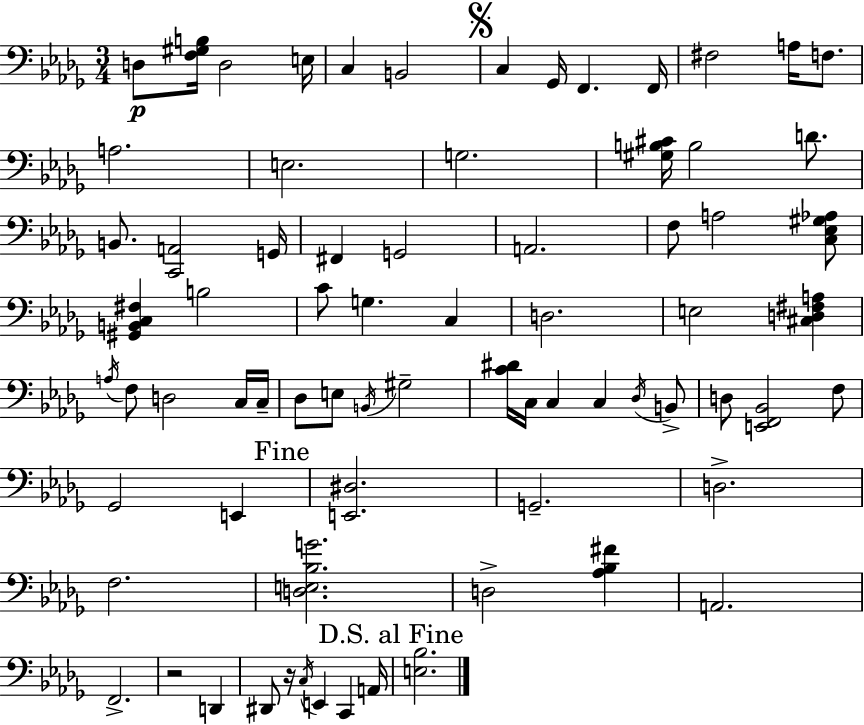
X:1
T:
M:3/4
L:1/8
K:Bbm clef=bass
!p!=D, [F,^G,=B,]/2 =D,4 =E,/2 | C,2 =B,,4 !segno!| C,2 G,,/2 F,,3 F,,/2 | ^F,4 =A,/2 =F,3/2 |
=A,6 | =E,6 | =G,6 | [^G,=B,^C]/2 =B,4 =D3/2 |
=B,,3/2 [C,,=A,,]4 =G,,/2 | ^F,,2 =G,,4 | =A,,6 | F, =A,4 [C,E,^G,_A,] |
[^G,,=B,,C,^F,]2 =B,4 | C =G,3 C,2 | =D,6 | =E,4 [^C,=D,^F,=A,]2 |
{/=A,/2} F, =D,4 C,/2 !tenuto!C,/2 | D, =E, {/=B,,/2} !tenuto!^G,4 | [C^D]/2 C,/2 C,2 C,2 {/_D,/2} !accent!=B,, | =D, [=E,,F,,B,,]4 F, |
G,,4 =E,,2 "^Fine"| [=E,,^D,]6 | !tenuto!=G,,6 | !accent!=D,6 |
F,6 | [=D,=E,B,=G]6 | !accent!=D,4 [A,B,^F]2 | =A,,6 |
!accent!F,,6 | z4 =D,,2 | ^D,, z/2 {/C,/2} =E,,2 C,,2 =A,,/2 | [=E,B,]6 "^D.S. al Fine"|]